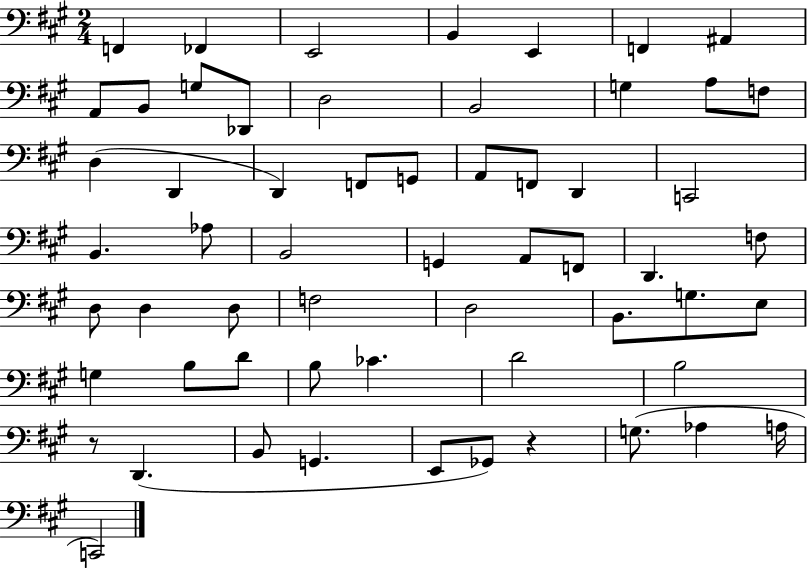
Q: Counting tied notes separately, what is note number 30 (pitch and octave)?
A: A2